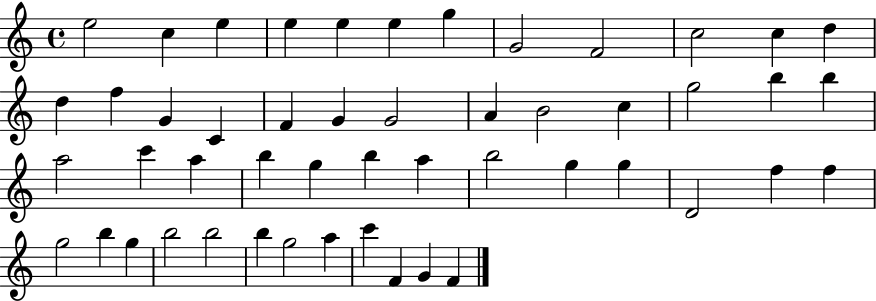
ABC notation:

X:1
T:
M:C
L:1/8
K:C
e4 c2 e2 | e2 e2 e2 g2 | G4 F4 | c4 c2 d2 |
d2 f2 G2 C2 | F2 G2 G4 | A2 B4 c2 | g4 b2 b2 |
a4 c'2 a2 | b2 g2 b2 a2 | b4 g2 g2 | D4 f2 f2 |
g4 b2 g2 | b4 b4 | b2 g4 a2 | c'2 F2 G2 F2 |]